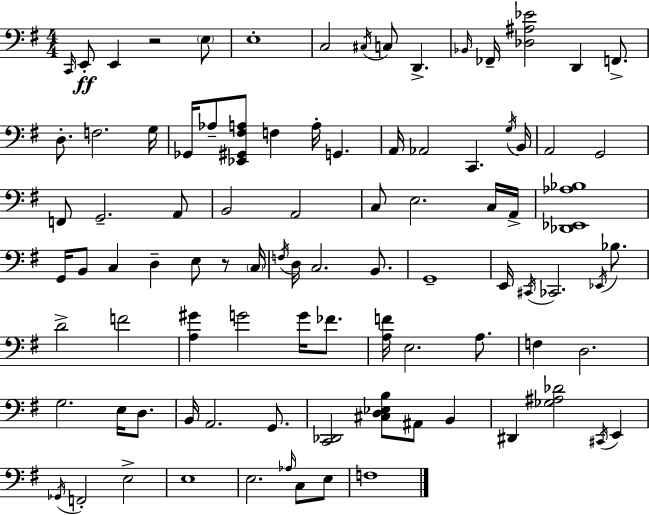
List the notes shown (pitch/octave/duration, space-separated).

{C2/s} E2/e E2/q R/h E3/e E3/w C3/h {C#3/s} C3/e D2/q. {Bb2/s} Fb2/s [Db3,A#3,Eb4]/h D2/q F2/e. D3/e. F3/h. G3/s Gb2/s Ab3/e [Eb2,G#2,F#3,A3]/e F3/q A3/s G2/q. A2/s Ab2/h C2/q. {G3/s} B2/s A2/h G2/h F2/e G2/h. A2/e B2/h A2/h C3/e E3/h. C3/s A2/s [Db2,Eb2,Ab3,Bb3]/w G2/s B2/e C3/q D3/q E3/e R/e C3/s {F3/s} D3/s C3/h. B2/e. G2/w E2/s {C#2/s} Cb2/h. {Eb2/s} Bb3/e. D4/h F4/h [A3,G#4]/q G4/h G4/s Fb4/e. [A3,F4]/s E3/h. A3/e. F3/q D3/h. G3/h. E3/s D3/e. B2/s A2/h. G2/e. [C2,Db2]/h [C#3,D3,Eb3,B3]/e A#2/e B2/q D#2/q [Gb3,A#3,Db4]/h {C#2/s} E2/q {Gb2/s} F2/h E3/h E3/w E3/h. {Ab3/s} C3/e E3/e F3/w